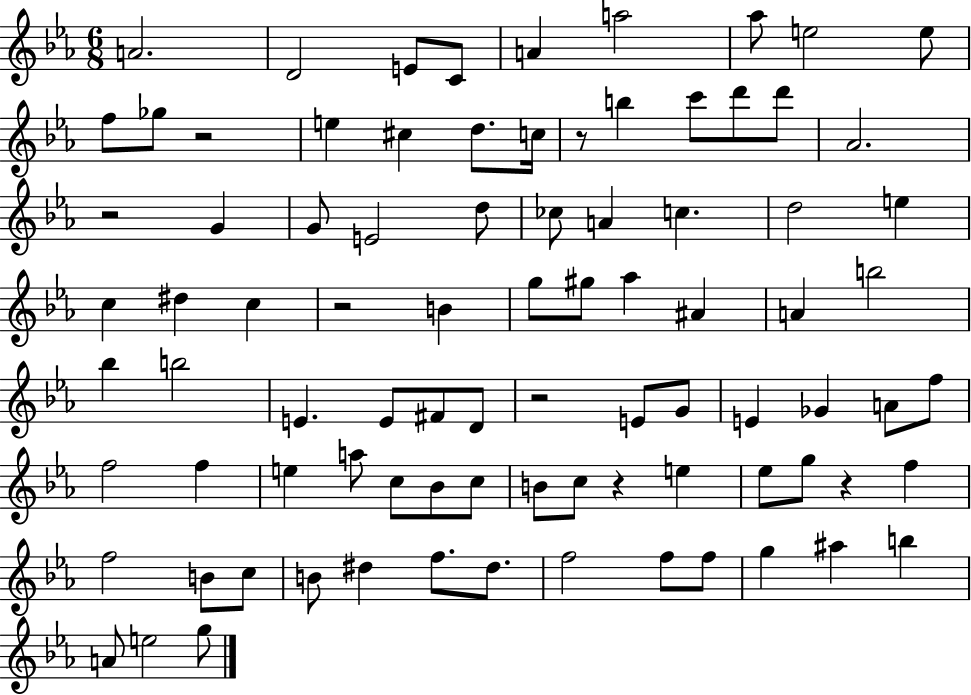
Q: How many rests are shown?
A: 7